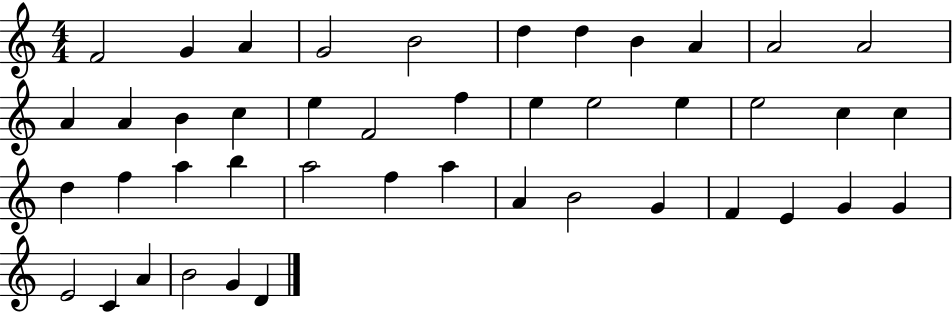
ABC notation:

X:1
T:
M:4/4
L:1/8
K:C
F4 G2 A2 | G4 B4 | d2 d2 B2 A2 | A4 A4 |
A2 A2 B2 c2 | e2 F4 f2 | e2 e4 e2 | e4 c2 c2 |
d2 f2 a2 b2 | a4 f2 a2 | A2 B4 G2 | F2 E2 G2 G2 |
E4 C2 A2 | B4 G2 D2 |]